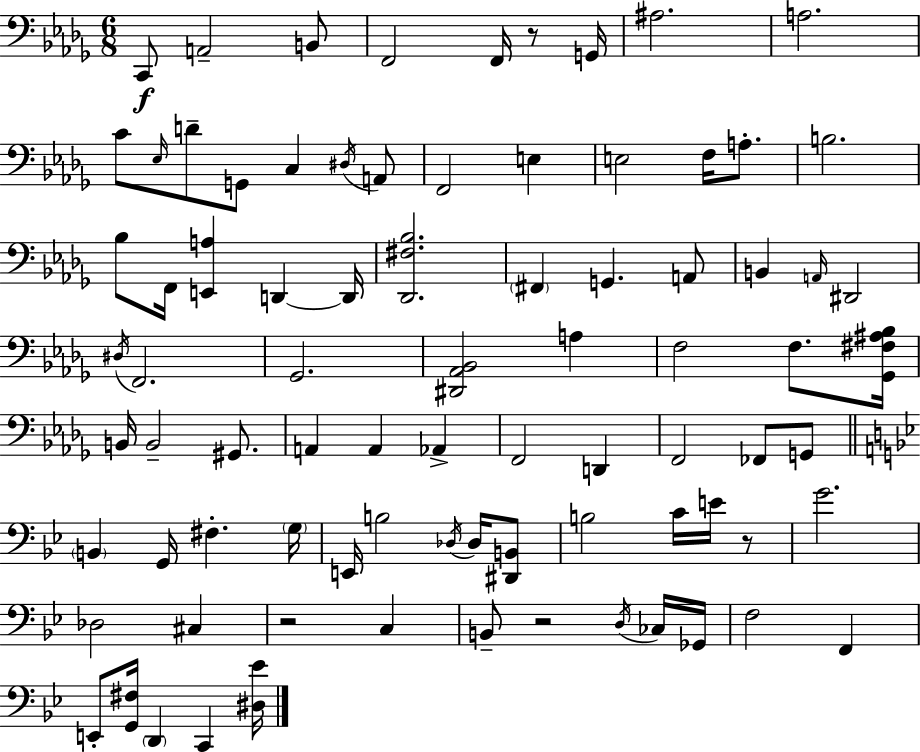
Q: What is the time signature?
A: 6/8